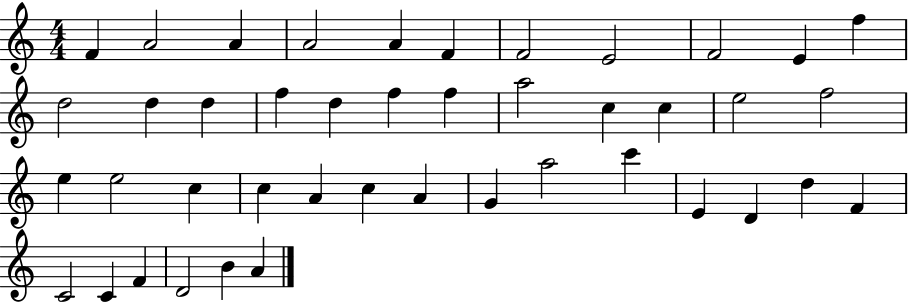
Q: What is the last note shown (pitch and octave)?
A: A4